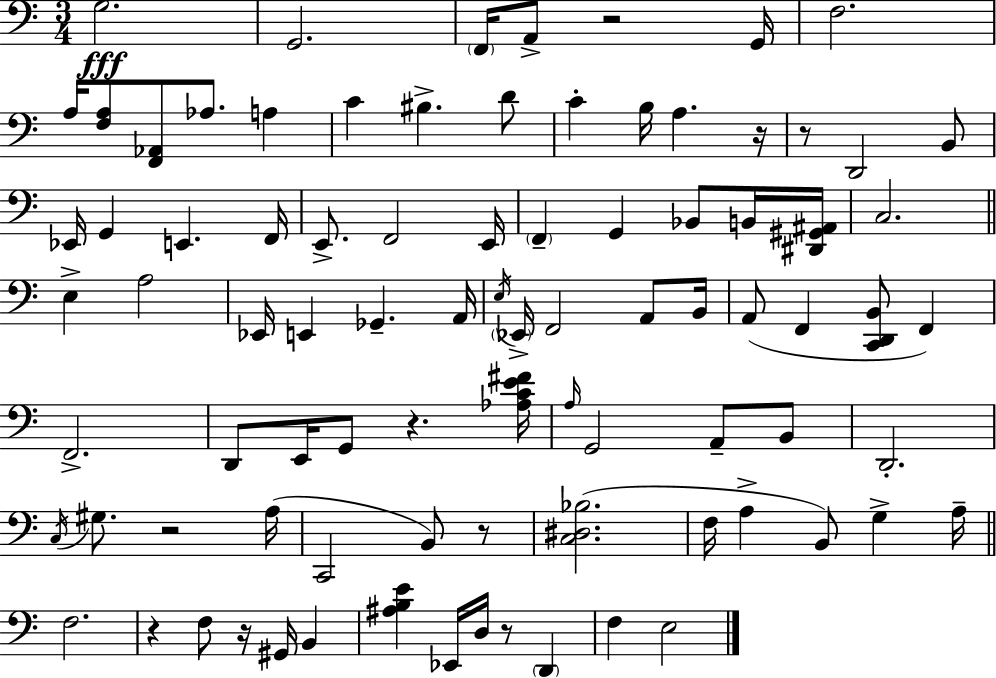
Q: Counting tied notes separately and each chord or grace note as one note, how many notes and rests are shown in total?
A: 87